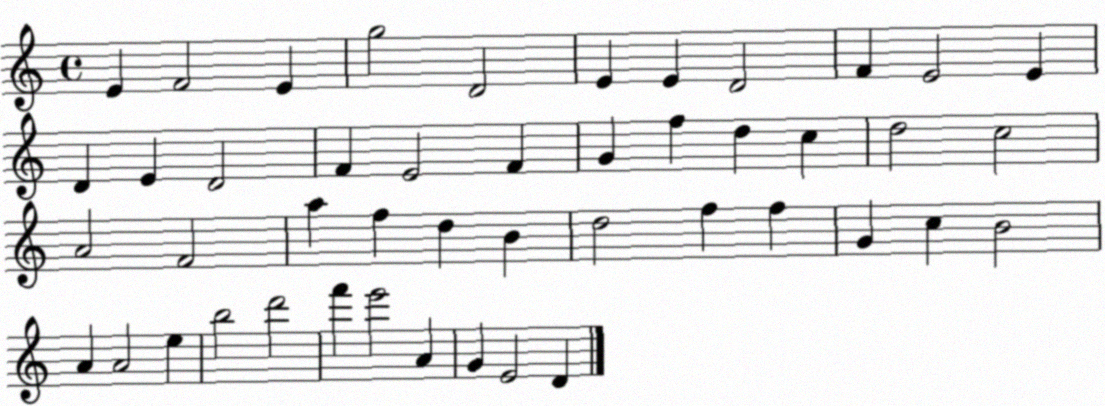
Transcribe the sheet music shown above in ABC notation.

X:1
T:
M:C
L:1/8
K:C
E2 F4 E2 | g4 D4 | E2 E2 D4 | F2 E4 E2 |
D2 E2 D4 | F2 E4 F2 | G2 f2 d2 c2 | d4 c4 |
A4 F4 | a2 f2 d2 B2 | d4 f2 f2 | G2 c2 B4 |
A2 A4 e2 | b4 d'4 | f'2 e'4 A2 | G2 E4 D2 |]